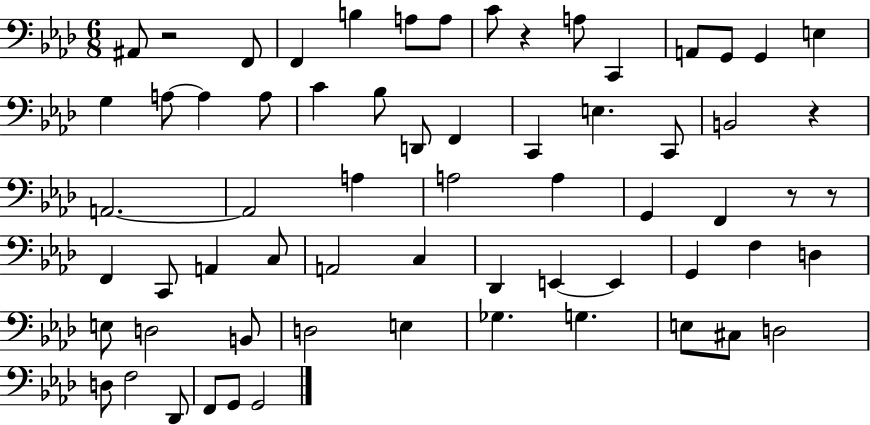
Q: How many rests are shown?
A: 5